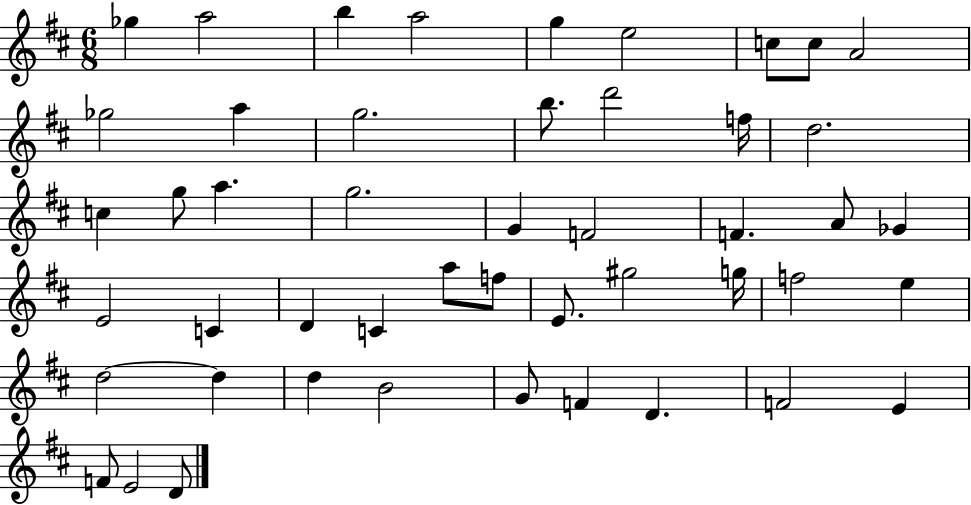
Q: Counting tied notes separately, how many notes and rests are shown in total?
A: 48